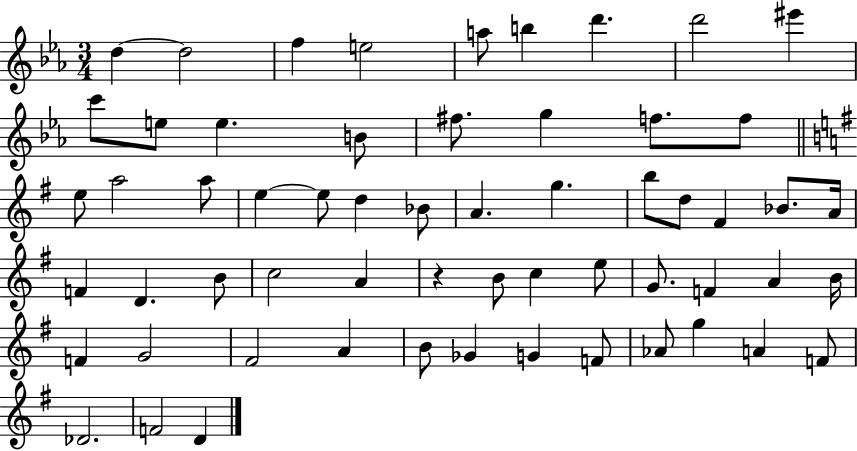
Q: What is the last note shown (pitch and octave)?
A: D4